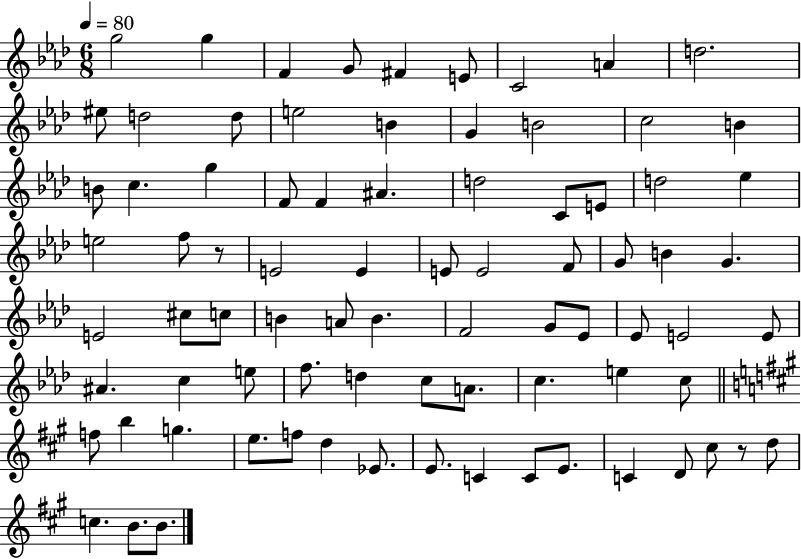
G5/h G5/q F4/q G4/e F#4/q E4/e C4/h A4/q D5/h. E#5/e D5/h D5/e E5/h B4/q G4/q B4/h C5/h B4/q B4/e C5/q. G5/q F4/e F4/q A#4/q. D5/h C4/e E4/e D5/h Eb5/q E5/h F5/e R/e E4/h E4/q E4/e E4/h F4/e G4/e B4/q G4/q. E4/h C#5/e C5/e B4/q A4/e B4/q. F4/h G4/e Eb4/e Eb4/e E4/h E4/e A#4/q. C5/q E5/e F5/e. D5/q C5/e A4/e. C5/q. E5/q C5/e F5/e B5/q G5/q. E5/e. F5/e D5/q Eb4/e. E4/e. C4/q C4/e E4/e. C4/q D4/e C#5/e R/e D5/e C5/q. B4/e. B4/e.